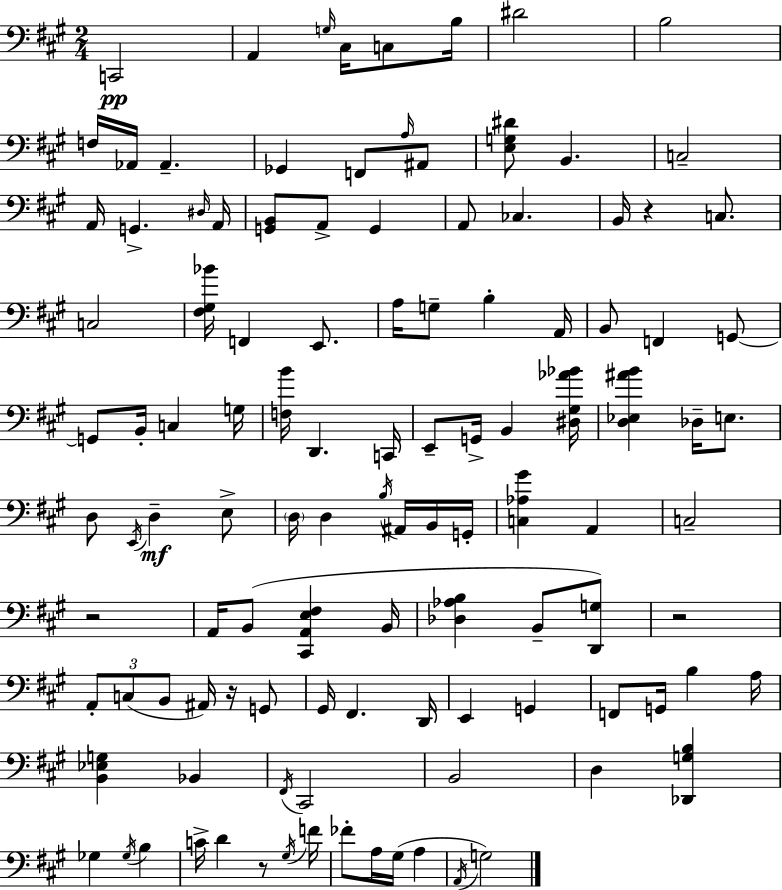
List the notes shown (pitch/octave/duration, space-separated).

C2/h A2/q {G3/s} C#3/s C3/e B3/s D#4/h B3/h F3/s Ab2/s Ab2/q. Gb2/q F2/e {A3/s} A#2/e [E3,G3,D#4]/e B2/q. C3/h A2/s G2/q. {D#3/s} A2/s [G2,B2]/e A2/e G2/q A2/e Cb3/q. B2/s R/q C3/e. C3/h [F#3,G#3,Bb4]/s F2/q E2/e. A3/s G3/e B3/q A2/s B2/e F2/q G2/e G2/e B2/s C3/q G3/s [F3,B4]/s D2/q. C2/s E2/e G2/s B2/q [D#3,G#3,Ab4,Bb4]/s [D3,Eb3,A#4,B4]/q Db3/s E3/e. D3/e {E2/s} D3/q E3/e D3/s D3/q {B3/s} A#2/s B2/s G2/s [C3,Ab3,G#4]/q A2/q C3/h R/h A2/s B2/e [C#2,A2,E3,F#3]/q B2/s [Db3,Ab3,B3]/q B2/e [D2,G3]/e R/h 3(A2/e C3/e B2/e) A#2/s R/s G2/e G#2/s F#2/q. D2/s E2/q G2/q F2/e G2/s B3/q A3/s [B2,Eb3,G3]/q Bb2/q {F#2/s} C#2/h B2/h D3/q [Db2,G3,B3]/q Gb3/q {Gb3/s} B3/q C4/s D4/q R/e {G#3/s} F4/s Fb4/e A3/s G#3/s A3/q {A2/s} G3/h